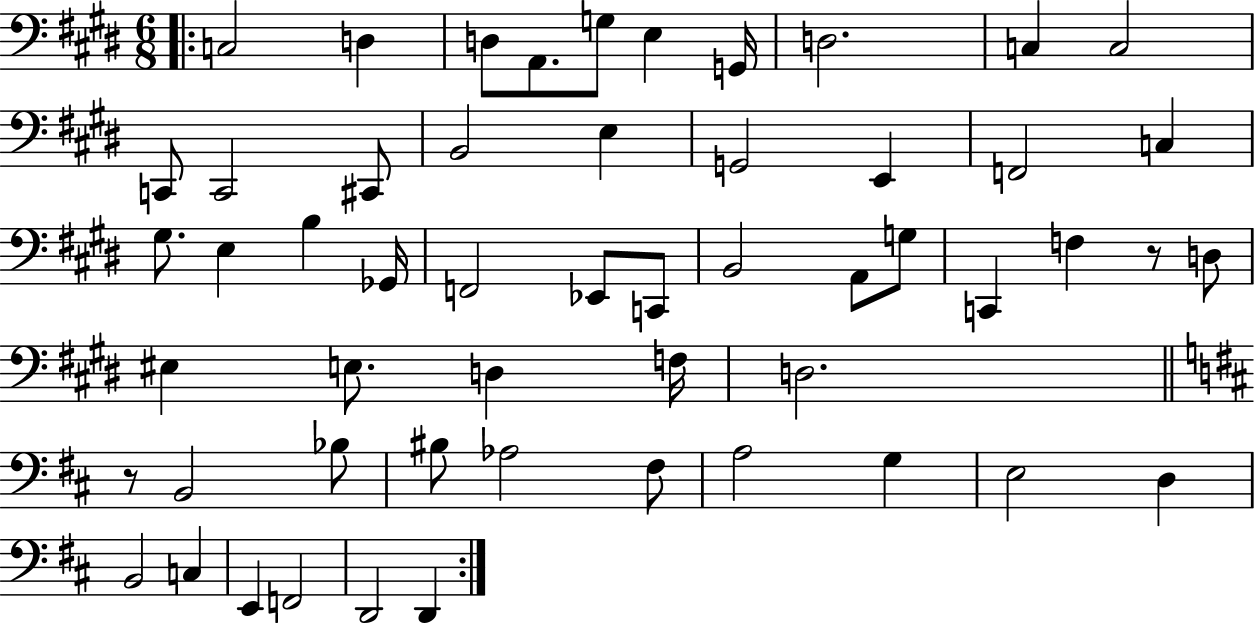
X:1
T:
M:6/8
L:1/8
K:E clef=bass
|: =C,4 =D,2 | =D, A,,3/2 =G, E,2 =G,,/2 | =D,6 | =C,2 =C,4 |
=C,, =C,,4 ^C,, | B,,4 E,2 | =G,,4 E,,2 | =F,,4 =C,2 |
G,3/2 E,2 B,2 _G,,/2 | =F,,4 _E,, =C,, | B,,4 A,, =G, | =C,,2 =F,2 z =D, |
^E,2 =E,3/2 =D,2 =F,/2 | =D,6 ||
K:D clef=bass
z B,,4 _B, | ^B, _A,4 F, | A,4 G,2 | E,4 D,2 |
B,,4 =C,2 | E,,2 =F,,4 | D,,4 D,,2 :|